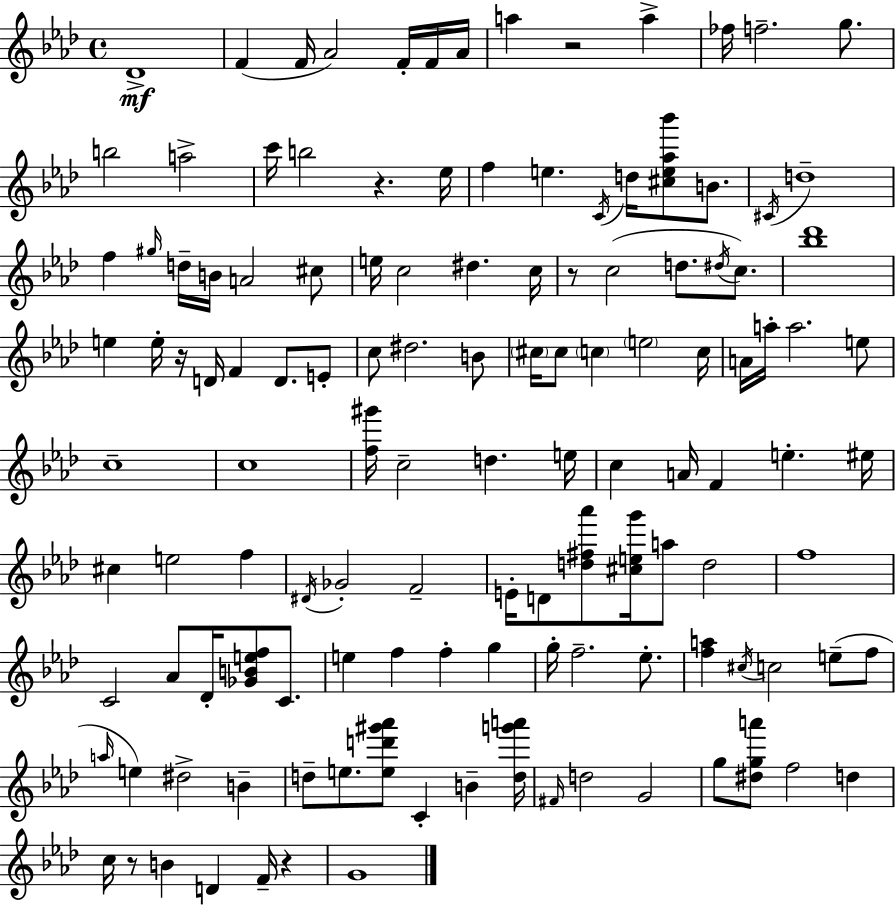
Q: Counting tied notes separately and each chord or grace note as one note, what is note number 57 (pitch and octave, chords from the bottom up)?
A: A5